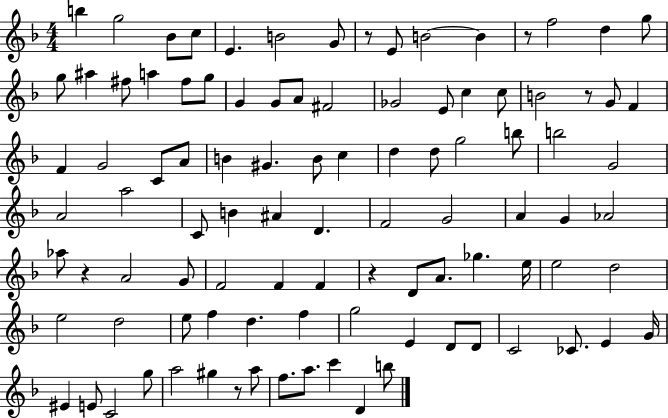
{
  \clef treble
  \numericTimeSignature
  \time 4/4
  \key f \major
  b''4 g''2 bes'8 c''8 | e'4. b'2 g'8 | r8 e'8 b'2~ b'4 | r8 f''2 d''4 g''8 | \break g''8 ais''4 fis''8 a''4 fis''8 g''8 | g'4 g'8 a'8 fis'2 | ges'2 e'8 c''4 c''8 | b'2 r8 g'8 f'4 | \break f'4 g'2 c'8 a'8 | b'4 gis'4. b'8 c''4 | d''4 d''8 g''2 b''8 | b''2 g'2 | \break a'2 a''2 | c'8 b'4 ais'4 d'4. | f'2 g'2 | a'4 g'4 aes'2 | \break aes''8 r4 a'2 g'8 | f'2 f'4 f'4 | r4 d'8 a'8. ges''4. e''16 | e''2 d''2 | \break e''2 d''2 | e''8 f''4 d''4. f''4 | g''2 e'4 d'8 d'8 | c'2 ces'8. e'4 g'16 | \break eis'4 e'8 c'2 g''8 | a''2 gis''4 r8 a''8 | f''8. a''8. c'''4 d'4 b''8 | \bar "|."
}